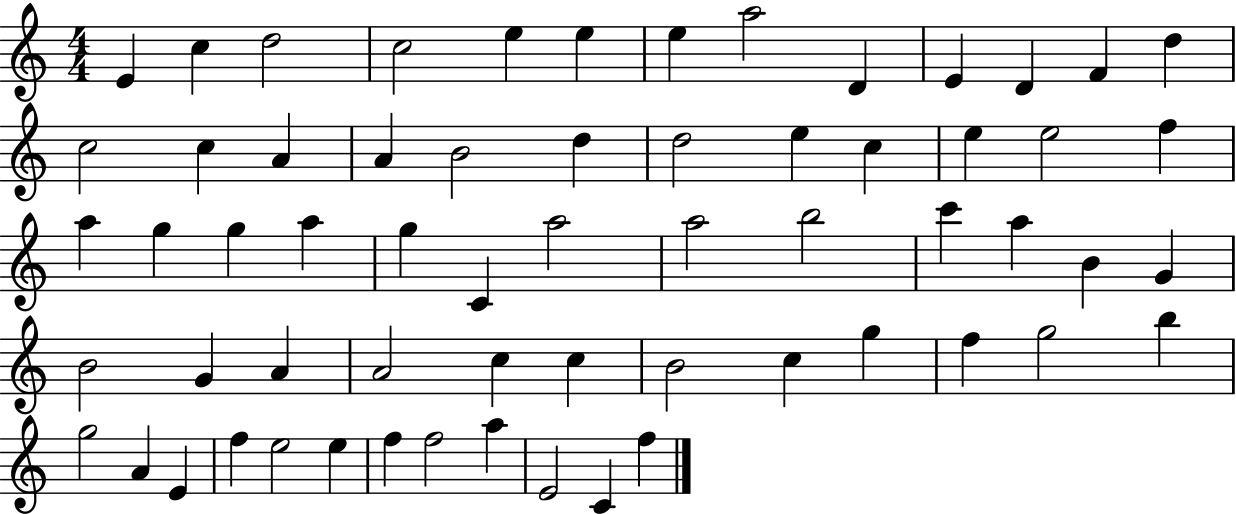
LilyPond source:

{
  \clef treble
  \numericTimeSignature
  \time 4/4
  \key c \major
  e'4 c''4 d''2 | c''2 e''4 e''4 | e''4 a''2 d'4 | e'4 d'4 f'4 d''4 | \break c''2 c''4 a'4 | a'4 b'2 d''4 | d''2 e''4 c''4 | e''4 e''2 f''4 | \break a''4 g''4 g''4 a''4 | g''4 c'4 a''2 | a''2 b''2 | c'''4 a''4 b'4 g'4 | \break b'2 g'4 a'4 | a'2 c''4 c''4 | b'2 c''4 g''4 | f''4 g''2 b''4 | \break g''2 a'4 e'4 | f''4 e''2 e''4 | f''4 f''2 a''4 | e'2 c'4 f''4 | \break \bar "|."
}